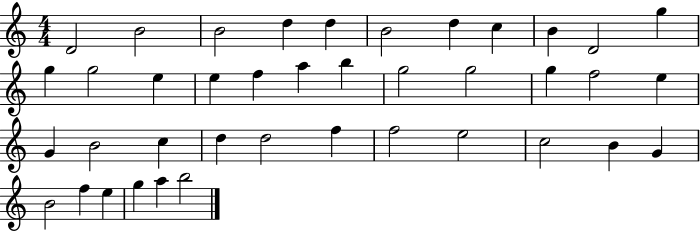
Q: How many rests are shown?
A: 0